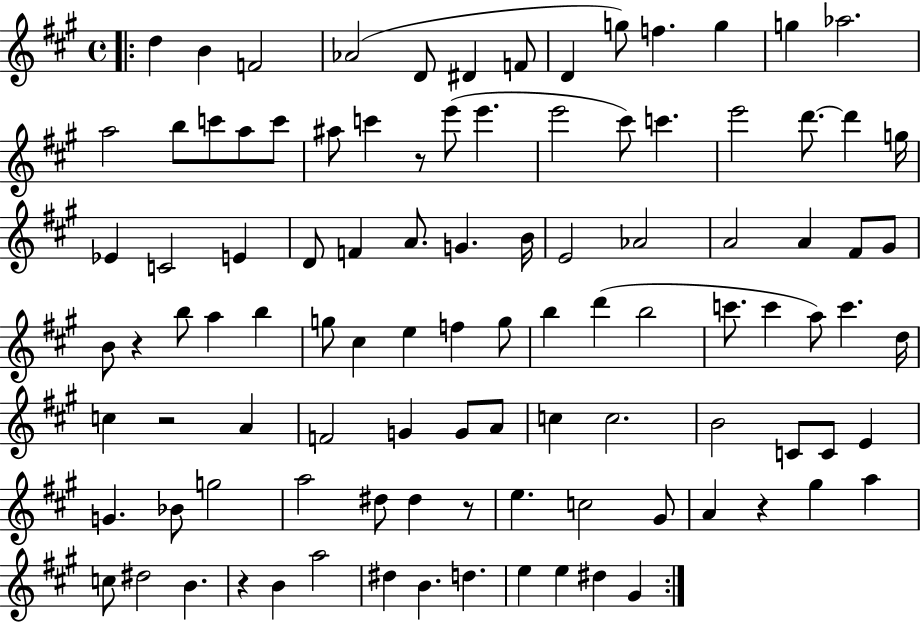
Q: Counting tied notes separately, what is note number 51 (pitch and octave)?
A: F5